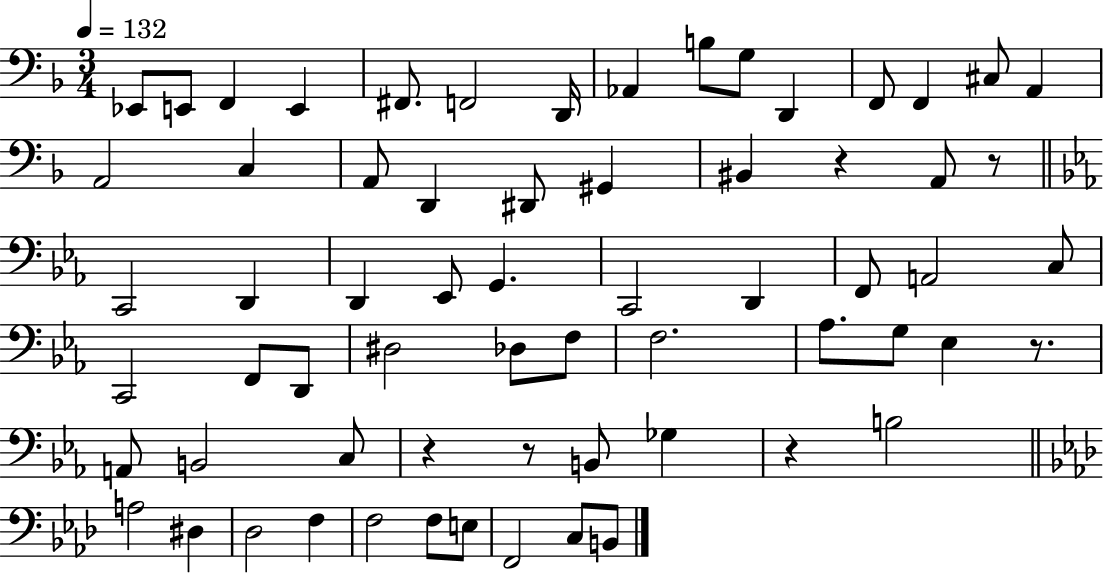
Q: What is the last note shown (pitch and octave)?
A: B2